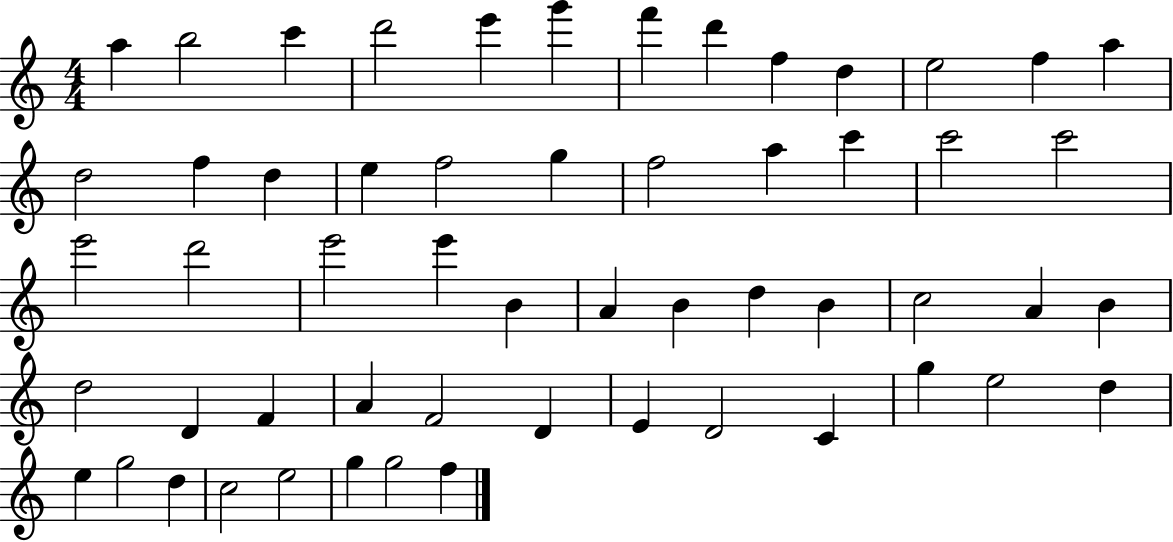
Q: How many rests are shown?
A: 0